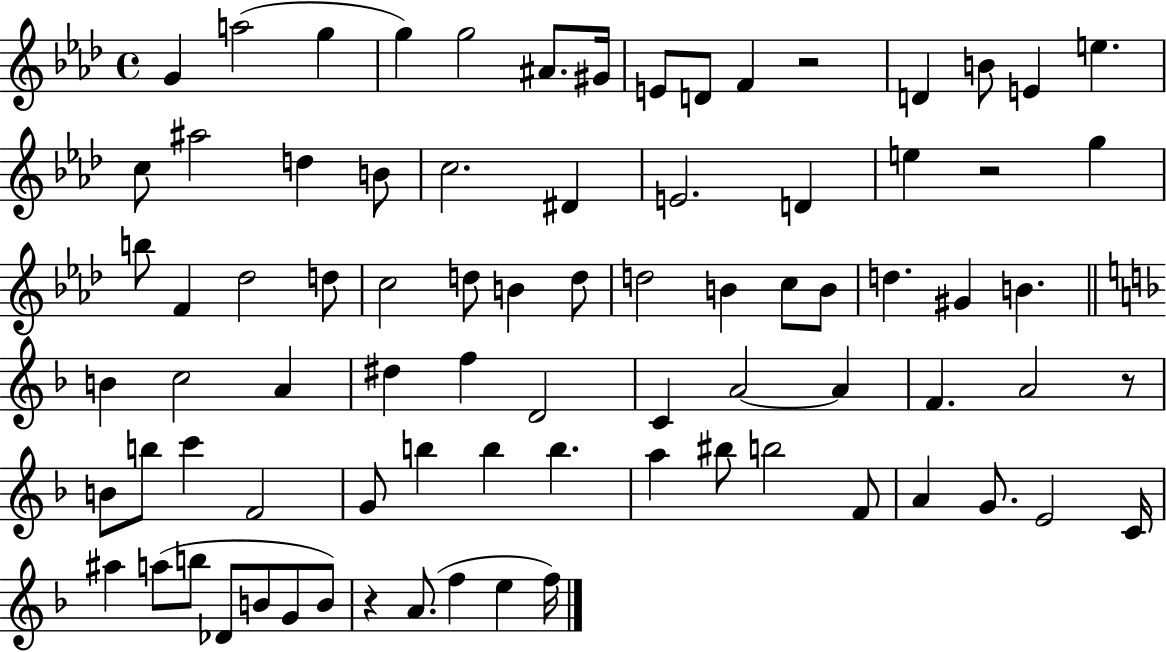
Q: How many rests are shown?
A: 4